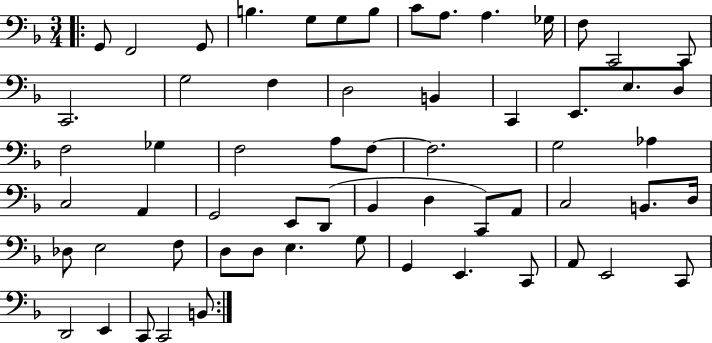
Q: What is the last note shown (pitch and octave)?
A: B2